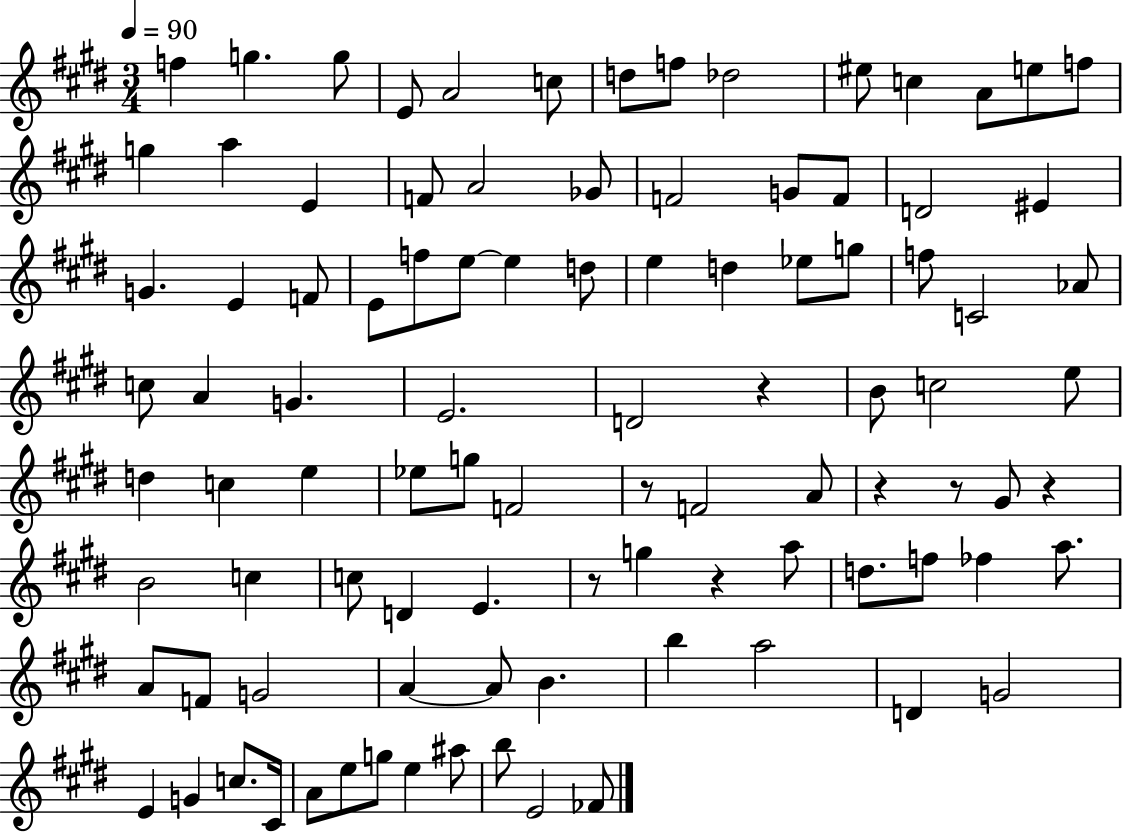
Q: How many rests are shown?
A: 7